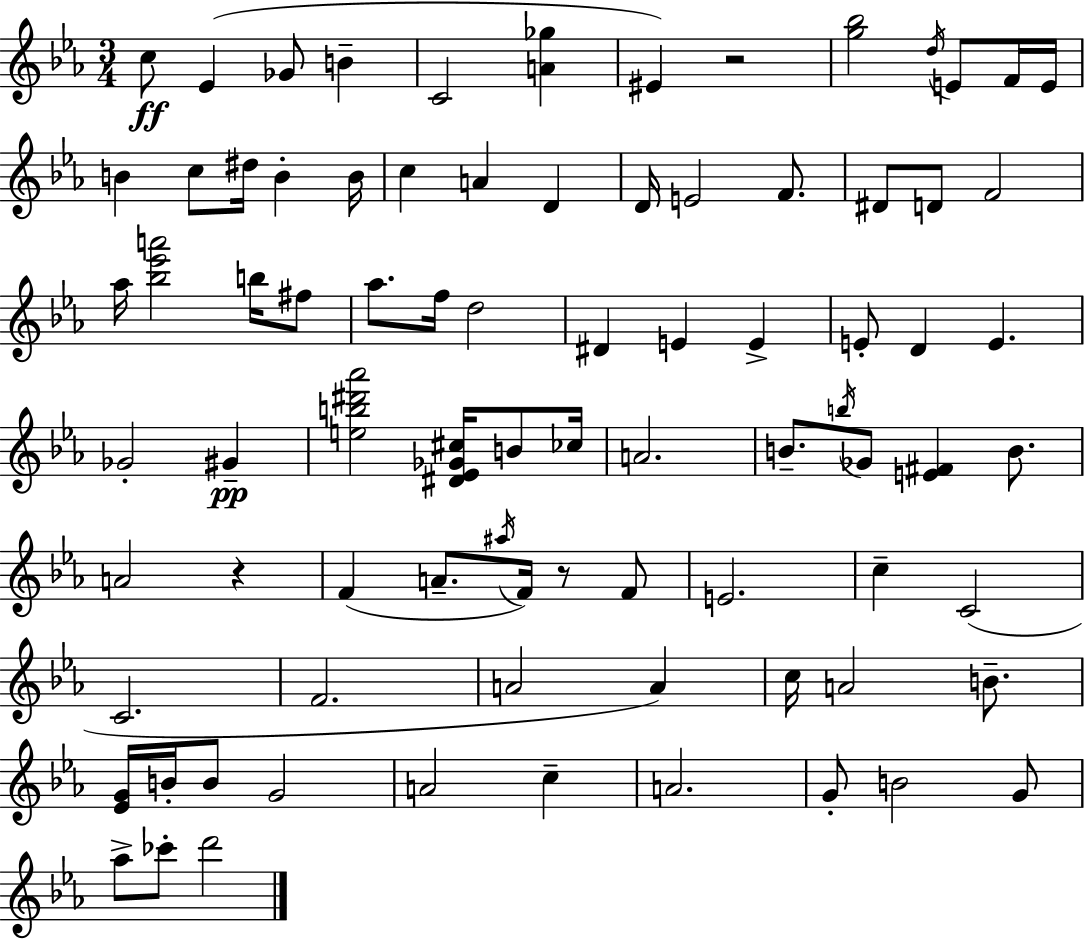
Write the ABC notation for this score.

X:1
T:
M:3/4
L:1/8
K:Cm
!ff!c (E2 _G !tenuto!=B2 | C4 [=A_g]2 | ^E2) z4 | [gb]4 {/d/2} =E F/2 =E/2 |
=B2 c ^d/2 .=B2 =B/2 | c2 =A2 D2 | D/2 =E4 F3/2 | ^D =D F4 |
a/2 [be'=a']4 =b/2 ^f | a3/2 f/2 d4 | ^D2 =E2 !accent!=E2 | .=E D2 =E3 |
._G4 !pp!!tenuto!^G2 | [=e=b^d'a']4 [^D_E_G^c]/2 =B _c/2 | =A6 | !tenuto!=B3/2 {/=b/2} _G [=E^F]2 =B3/2 |
=A4 z2 | (F2 !tenuto!=A3/2 {/^a/2} F/2) z F | =E6 | !tenuto!c2 (C4 |
C6 | F6 | =A4 =A2) | c/2 =A4 !tenuto!=B3/2 |
[EG]/2 .=B/2 =B G4 | =A4 !tenuto!c2 | =A6 | .G =B4 G |
!accent!a ._c' d'4 |]